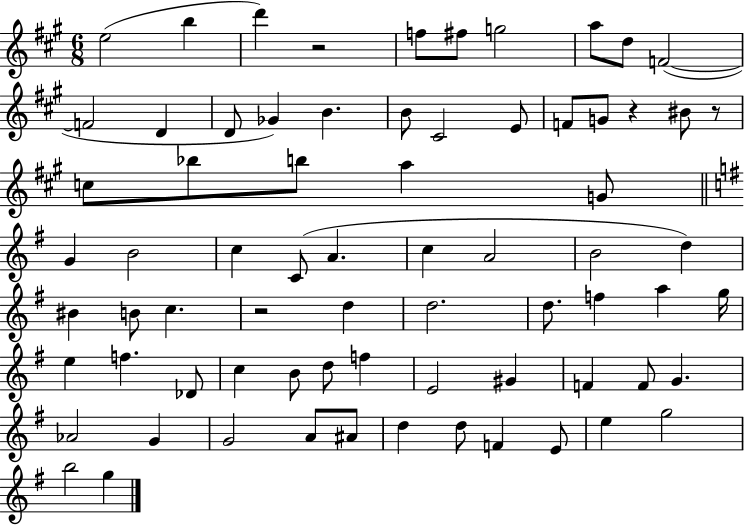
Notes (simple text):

E5/h B5/q D6/q R/h F5/e F#5/e G5/h A5/e D5/e F4/h F4/h D4/q D4/e Gb4/q B4/q. B4/e C#4/h E4/e F4/e G4/e R/q B#4/e R/e C5/e Bb5/e B5/e A5/q G4/e G4/q B4/h C5/q C4/e A4/q. C5/q A4/h B4/h D5/q B#4/q B4/e C5/q. R/h D5/q D5/h. D5/e. F5/q A5/q G5/s E5/q F5/q. Db4/e C5/q B4/e D5/e F5/q E4/h G#4/q F4/q F4/e G4/q. Ab4/h G4/q G4/h A4/e A#4/e D5/q D5/e F4/q E4/e E5/q G5/h B5/h G5/q